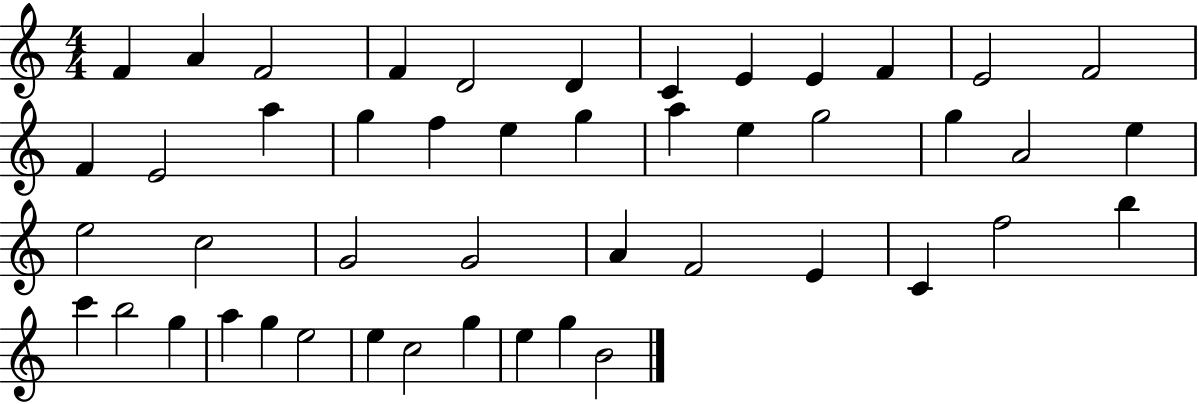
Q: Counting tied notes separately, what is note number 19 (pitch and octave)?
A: G5